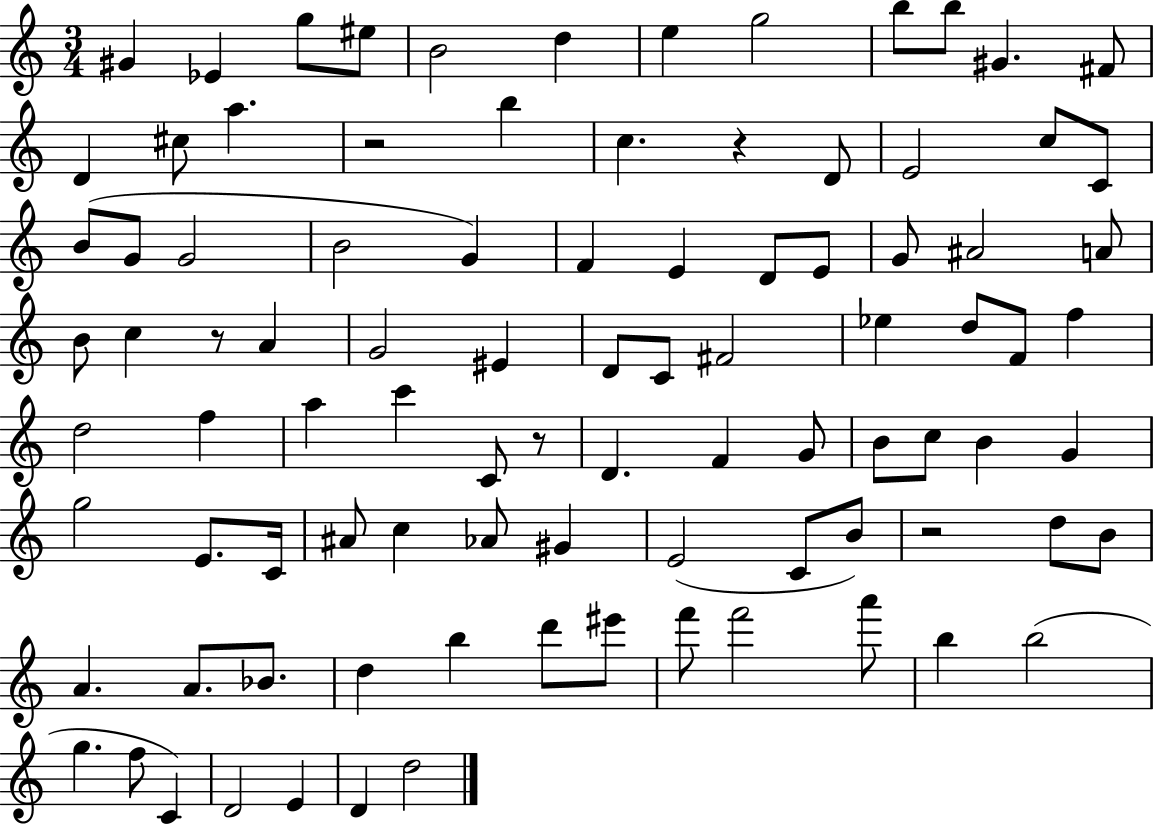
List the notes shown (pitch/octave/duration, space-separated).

G#4/q Eb4/q G5/e E#5/e B4/h D5/q E5/q G5/h B5/e B5/e G#4/q. F#4/e D4/q C#5/e A5/q. R/h B5/q C5/q. R/q D4/e E4/h C5/e C4/e B4/e G4/e G4/h B4/h G4/q F4/q E4/q D4/e E4/e G4/e A#4/h A4/e B4/e C5/q R/e A4/q G4/h E#4/q D4/e C4/e F#4/h Eb5/q D5/e F4/e F5/q D5/h F5/q A5/q C6/q C4/e R/e D4/q. F4/q G4/e B4/e C5/e B4/q G4/q G5/h E4/e. C4/s A#4/e C5/q Ab4/e G#4/q E4/h C4/e B4/e R/h D5/e B4/e A4/q. A4/e. Bb4/e. D5/q B5/q D6/e E#6/e F6/e F6/h A6/e B5/q B5/h G5/q. F5/e C4/q D4/h E4/q D4/q D5/h